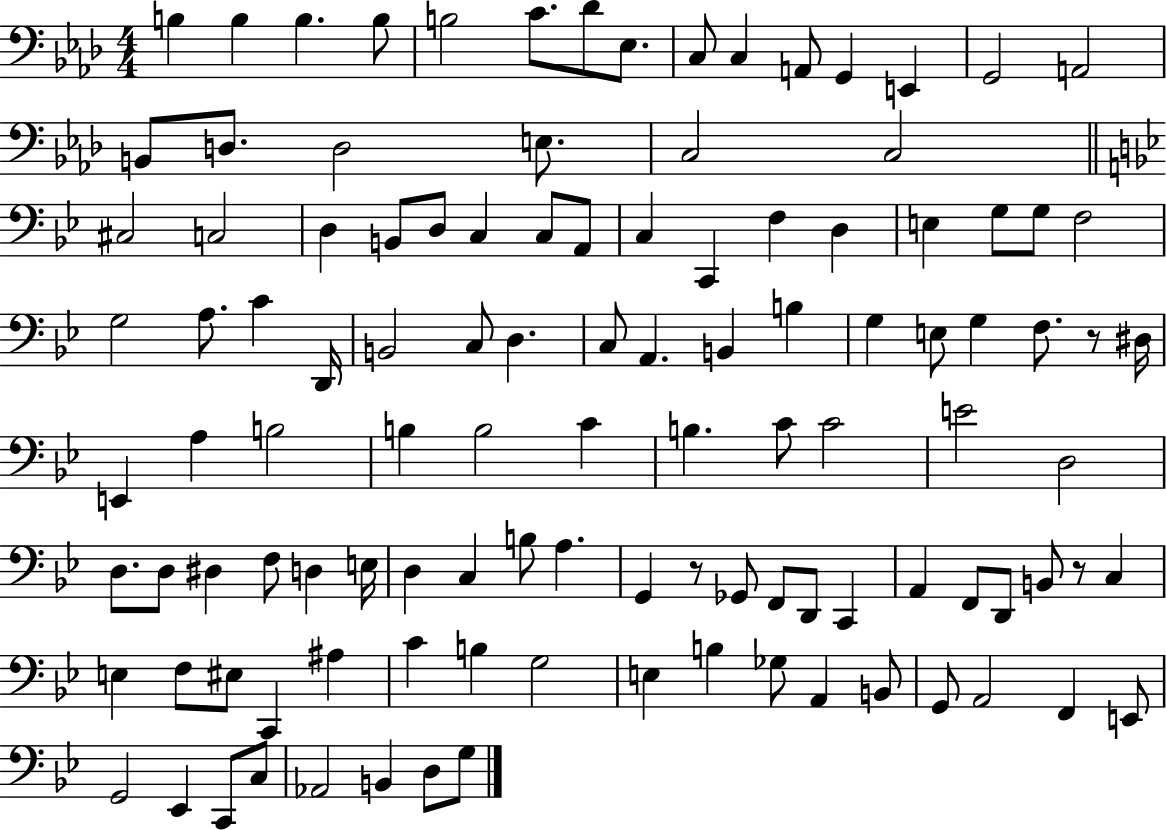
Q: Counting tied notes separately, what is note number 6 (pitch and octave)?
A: C4